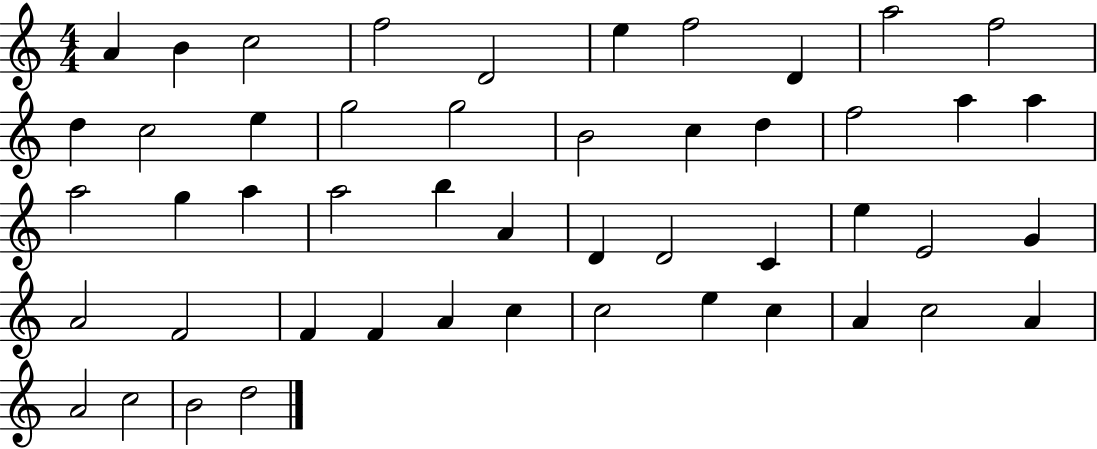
{
  \clef treble
  \numericTimeSignature
  \time 4/4
  \key c \major
  a'4 b'4 c''2 | f''2 d'2 | e''4 f''2 d'4 | a''2 f''2 | \break d''4 c''2 e''4 | g''2 g''2 | b'2 c''4 d''4 | f''2 a''4 a''4 | \break a''2 g''4 a''4 | a''2 b''4 a'4 | d'4 d'2 c'4 | e''4 e'2 g'4 | \break a'2 f'2 | f'4 f'4 a'4 c''4 | c''2 e''4 c''4 | a'4 c''2 a'4 | \break a'2 c''2 | b'2 d''2 | \bar "|."
}